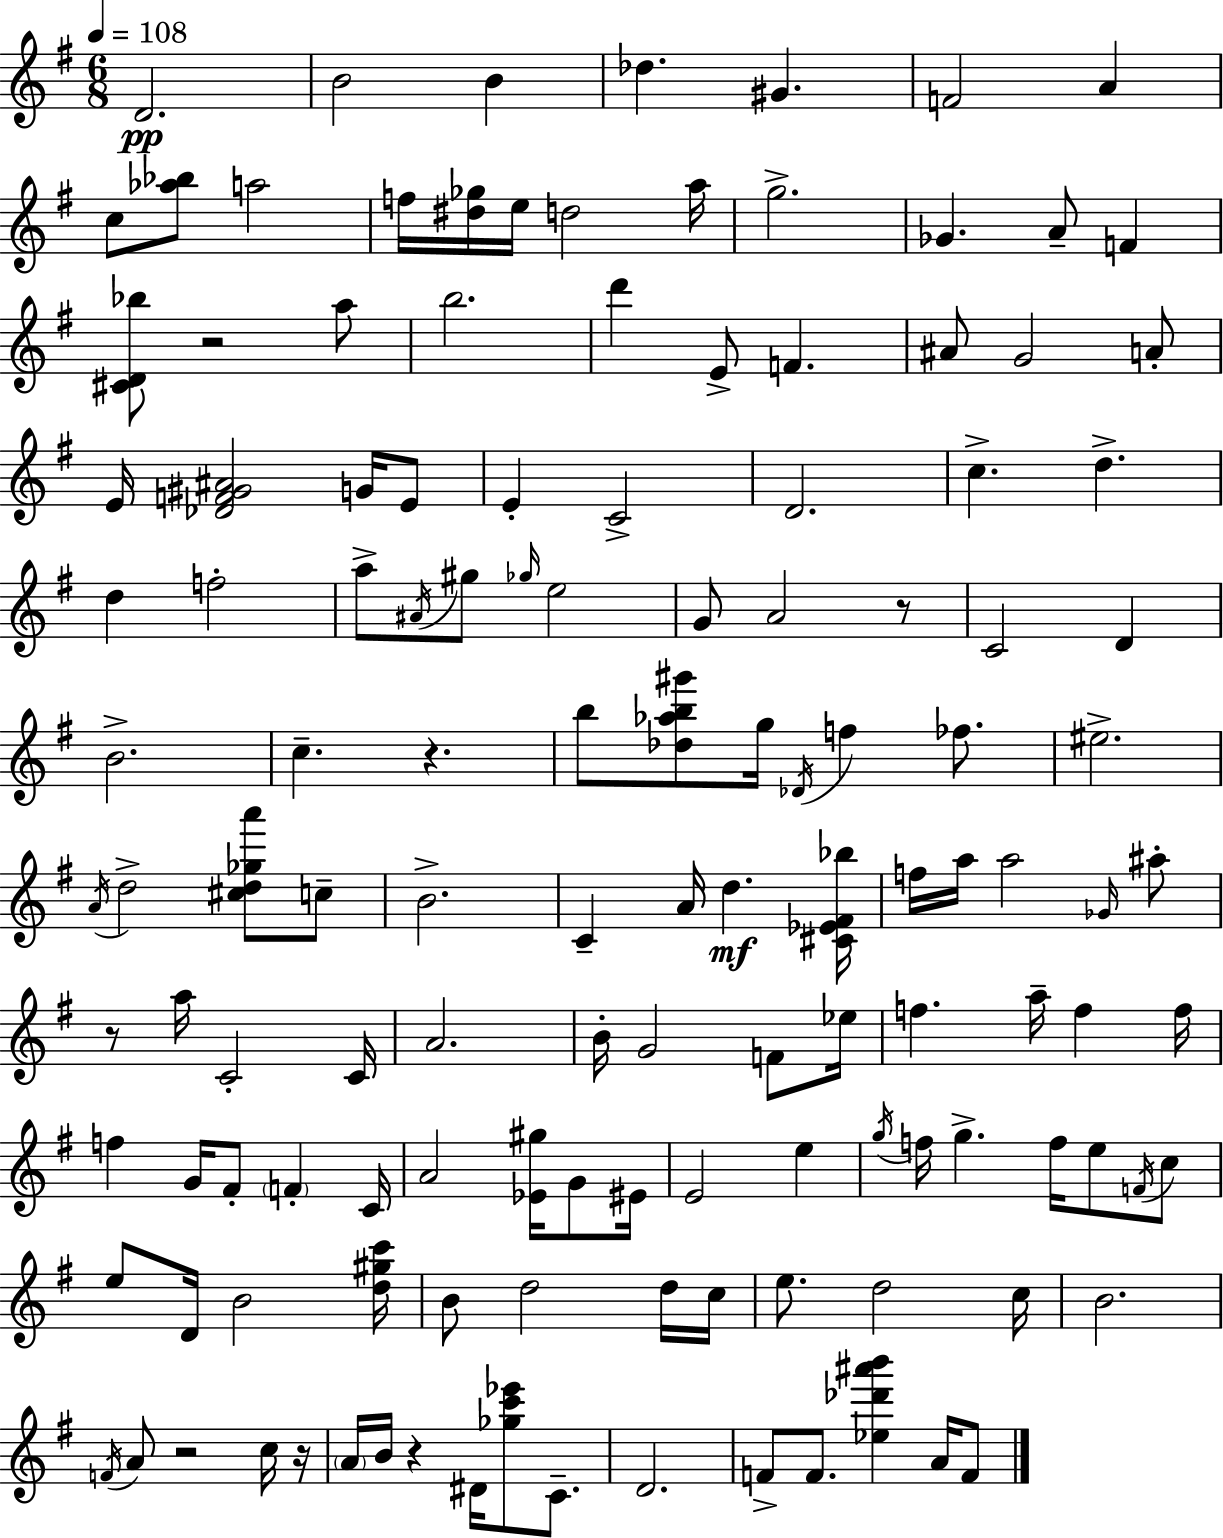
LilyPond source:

{
  \clef treble
  \numericTimeSignature
  \time 6/8
  \key g \major
  \tempo 4 = 108
  d'2.\pp | b'2 b'4 | des''4. gis'4. | f'2 a'4 | \break c''8 <aes'' bes''>8 a''2 | f''16 <dis'' ges''>16 e''16 d''2 a''16 | g''2.-> | ges'4. a'8-- f'4 | \break <cis' d' bes''>8 r2 a''8 | b''2. | d'''4 e'8-> f'4. | ais'8 g'2 a'8-. | \break e'16 <des' f' gis' ais'>2 g'16 e'8 | e'4-. c'2-> | d'2. | c''4.-> d''4.-> | \break d''4 f''2-. | a''8-> \acciaccatura { ais'16 } gis''8 \grace { ges''16 } e''2 | g'8 a'2 r8 | c'2 d'4 | \break b'2.-> | c''4.-- r4. | b''8 <des'' aes'' b'' gis'''>8 g''16 \acciaccatura { des'16 } f''4 fes''8. | eis''2.-> | \break \acciaccatura { a'16 } d''2-> <cis'' d'' ges'' a'''>8 c''8-- | b'2.-> | c'4-- a'16 d''4.\mf <cis' ees' fis' bes''>16 | f''16 a''16 a''2 \grace { ges'16 } ais''8-. | \break r8 a''16 c'2-. c'16 | a'2. | b'16-. g'2 f'8 ees''16 | f''4. a''16-- f''4 f''16 | \break f''4 g'16 fis'8-. \parenthesize f'4-. c'16 | a'2 <ees' gis''>16 g'8 eis'16 | e'2 e''4 | \acciaccatura { g''16 } f''16 g''4.-> f''16 e''8 \acciaccatura { f'16 } c''8 | \break e''8 d'16 b'2 <d'' gis'' c'''>16 | b'8 d''2 d''16 c''16 | e''8. d''2 c''16 | b'2. | \break \acciaccatura { f'16 } a'8 r2 c''16 r16 | \parenthesize a'16 b'16 r4 dis'16 <ges'' c''' ees'''>8 c'8.-- | d'2. | f'8-> f'8. <ees'' des''' ais''' b'''>4 a'16 f'8 | \break \bar "|."
}